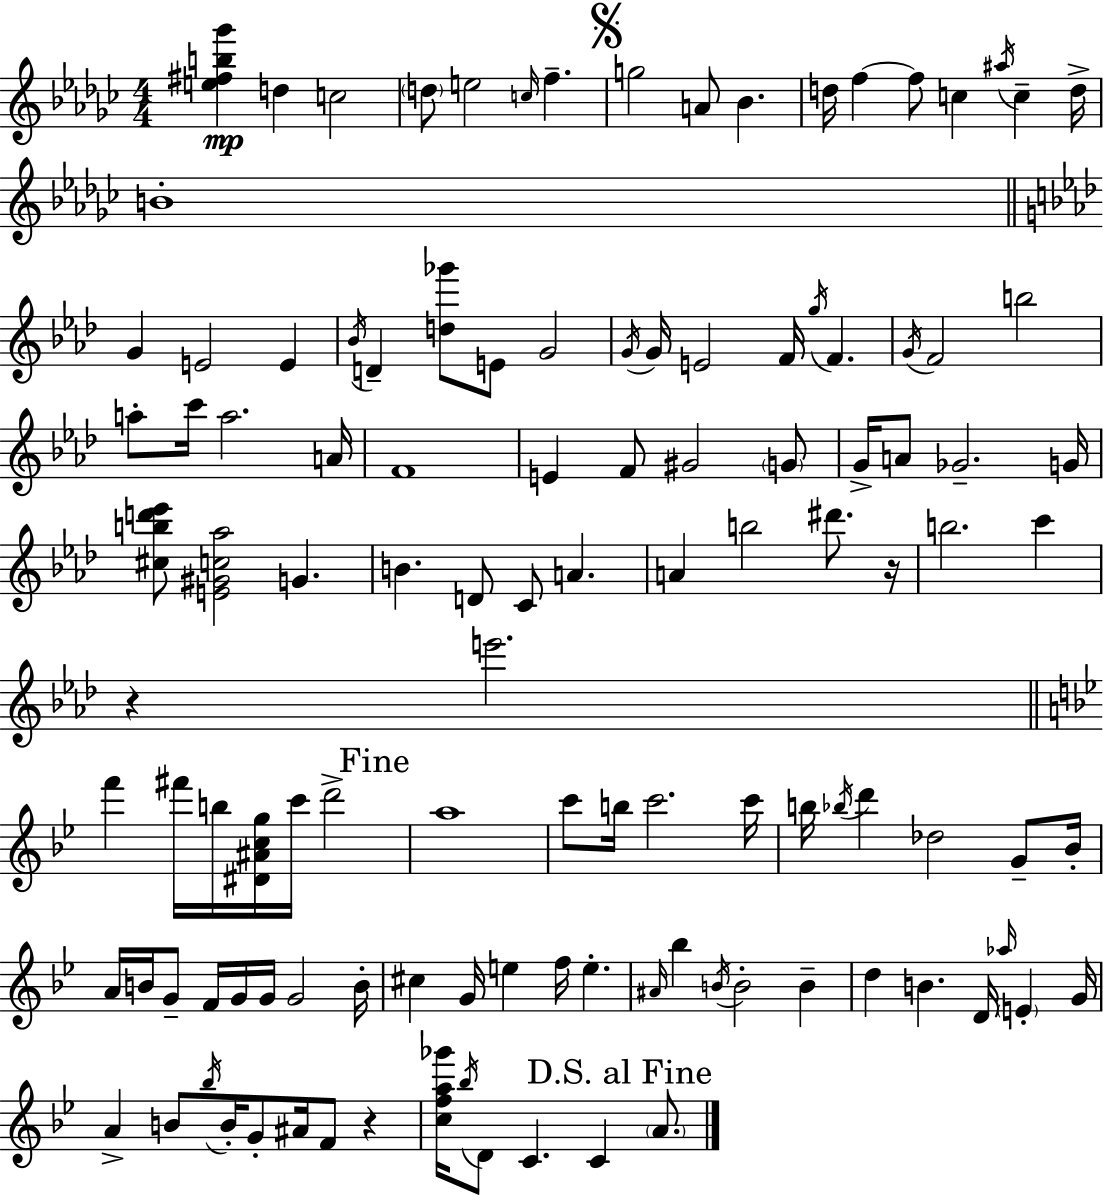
[E5,F#5,B5,Gb6]/q D5/q C5/h D5/e E5/h {C5/s} F5/q. G5/h A4/e Bb4/q. D5/s F5/q F5/e C5/q {A#5/s} C5/q D5/s B4/w G4/q E4/h E4/q {Bb4/s} D4/q [D5,Gb6]/e E4/e G4/h {G4/s} G4/s E4/h F4/s {G5/s} F4/q. {G4/s} F4/h B5/h A5/e C6/s A5/h. A4/s F4/w E4/q F4/e G#4/h G4/e G4/s A4/e Gb4/h. G4/s [C#5,B5,D6,Eb6]/e [E4,G#4,C5,Ab5]/h G4/q. B4/q. D4/e C4/e A4/q. A4/q B5/h D#6/e. R/s B5/h. C6/q R/q E6/h. F6/q F#6/s B5/s [D#4,A#4,C5,G5]/s C6/s D6/h A5/w C6/e B5/s C6/h. C6/s B5/s {Bb5/s} D6/q Db5/h G4/e Bb4/s A4/s B4/s G4/e F4/s G4/s G4/s G4/h B4/s C#5/q G4/s E5/q F5/s E5/q. {A#4/s} Bb5/q {B4/s} B4/h B4/q D5/q B4/q. D4/s {Ab5/s} E4/q G4/s A4/q B4/e {Bb5/s} B4/s G4/e A#4/s F4/e R/q [C5,F5,A5,Gb6]/s {Bb5/s} D4/e C4/q. C4/q A4/e.